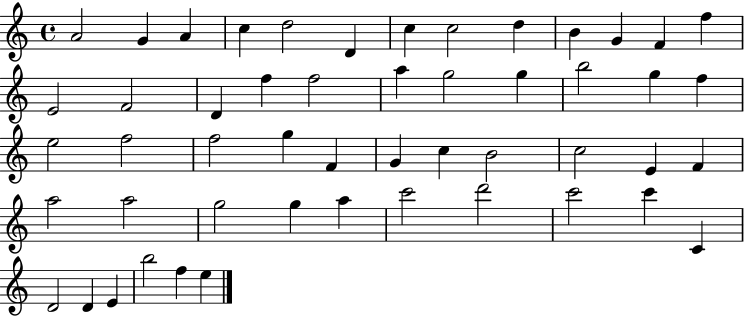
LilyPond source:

{
  \clef treble
  \time 4/4
  \defaultTimeSignature
  \key c \major
  a'2 g'4 a'4 | c''4 d''2 d'4 | c''4 c''2 d''4 | b'4 g'4 f'4 f''4 | \break e'2 f'2 | d'4 f''4 f''2 | a''4 g''2 g''4 | b''2 g''4 f''4 | \break e''2 f''2 | f''2 g''4 f'4 | g'4 c''4 b'2 | c''2 e'4 f'4 | \break a''2 a''2 | g''2 g''4 a''4 | c'''2 d'''2 | c'''2 c'''4 c'4 | \break d'2 d'4 e'4 | b''2 f''4 e''4 | \bar "|."
}